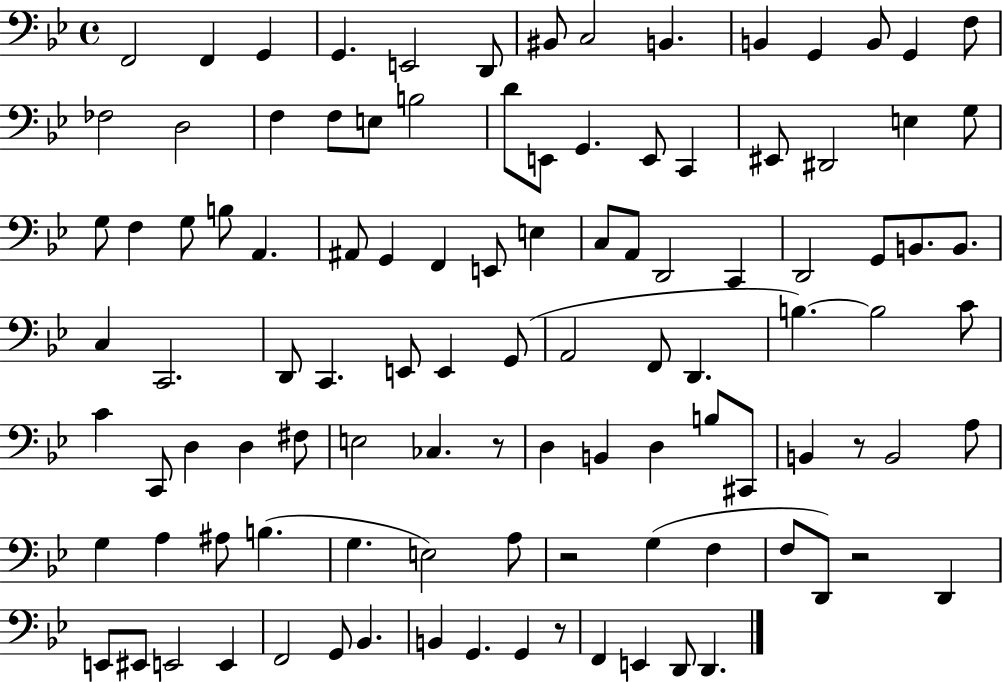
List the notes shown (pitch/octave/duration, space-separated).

F2/h F2/q G2/q G2/q. E2/h D2/e B#2/e C3/h B2/q. B2/q G2/q B2/e G2/q F3/e Fb3/h D3/h F3/q F3/e E3/e B3/h D4/e E2/e G2/q. E2/e C2/q E#2/e D#2/h E3/q G3/e G3/e F3/q G3/e B3/e A2/q. A#2/e G2/q F2/q E2/e E3/q C3/e A2/e D2/h C2/q D2/h G2/e B2/e. B2/e. C3/q C2/h. D2/e C2/q. E2/e E2/q G2/e A2/h F2/e D2/q. B3/q. B3/h C4/e C4/q C2/e D3/q D3/q F#3/e E3/h Cb3/q. R/e D3/q B2/q D3/q B3/e C#2/e B2/q R/e B2/h A3/e G3/q A3/q A#3/e B3/q. G3/q. E3/h A3/e R/h G3/q F3/q F3/e D2/e R/h D2/q E2/e E#2/e E2/h E2/q F2/h G2/e Bb2/q. B2/q G2/q. G2/q R/e F2/q E2/q D2/e D2/q.